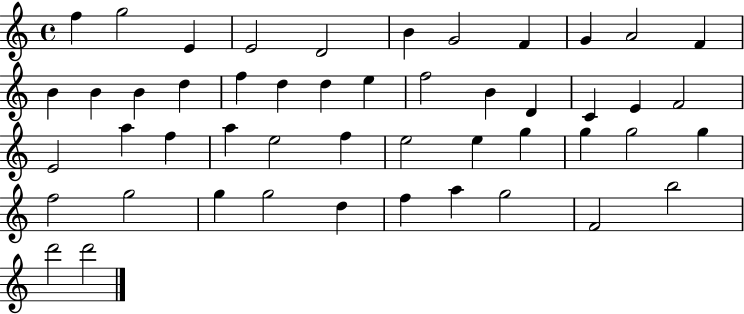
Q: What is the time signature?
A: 4/4